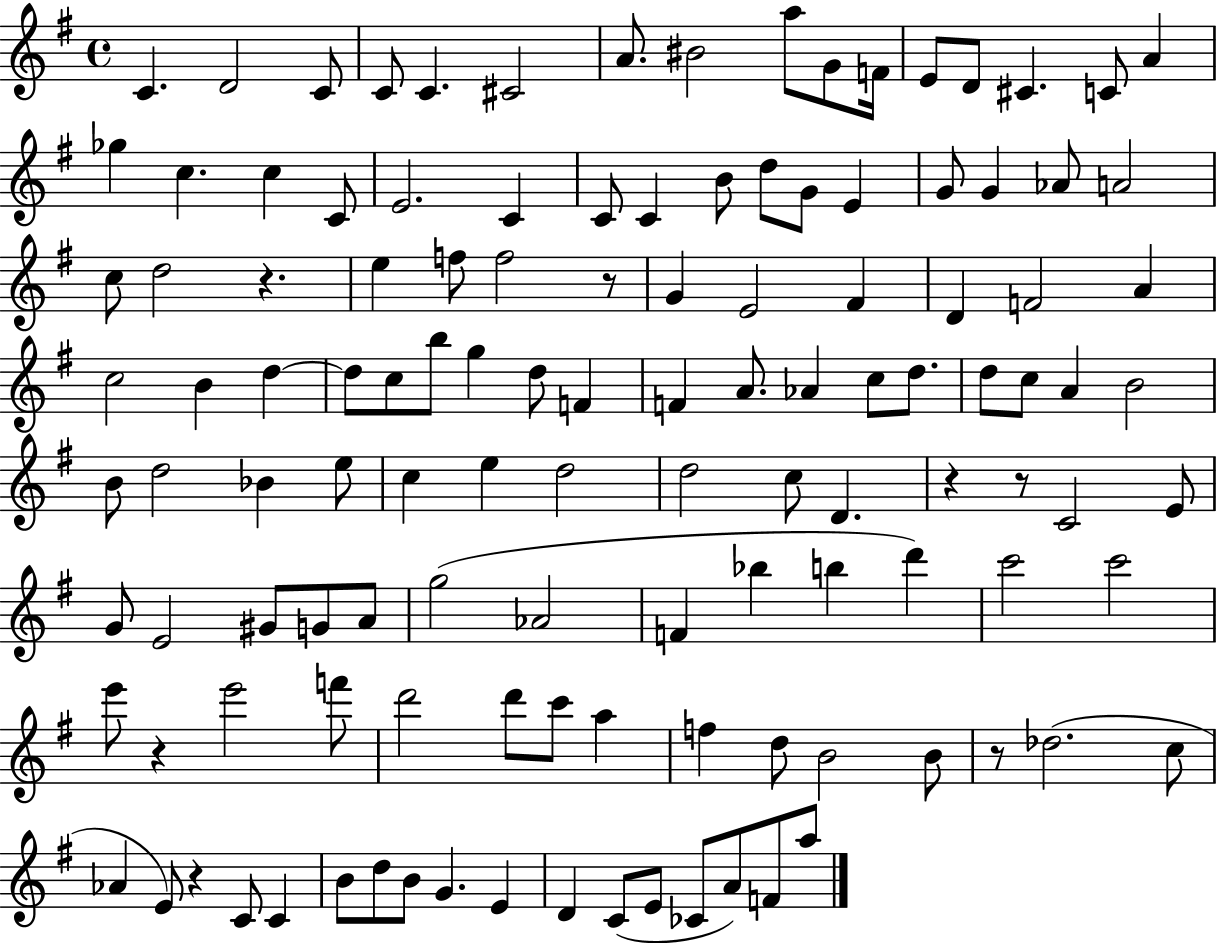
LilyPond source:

{
  \clef treble
  \time 4/4
  \defaultTimeSignature
  \key g \major
  c'4. d'2 c'8 | c'8 c'4. cis'2 | a'8. bis'2 a''8 g'8 f'16 | e'8 d'8 cis'4. c'8 a'4 | \break ges''4 c''4. c''4 c'8 | e'2. c'4 | c'8 c'4 b'8 d''8 g'8 e'4 | g'8 g'4 aes'8 a'2 | \break c''8 d''2 r4. | e''4 f''8 f''2 r8 | g'4 e'2 fis'4 | d'4 f'2 a'4 | \break c''2 b'4 d''4~ | d''8 c''8 b''8 g''4 d''8 f'4 | f'4 a'8. aes'4 c''8 d''8. | d''8 c''8 a'4 b'2 | \break b'8 d''2 bes'4 e''8 | c''4 e''4 d''2 | d''2 c''8 d'4. | r4 r8 c'2 e'8 | \break g'8 e'2 gis'8 g'8 a'8 | g''2( aes'2 | f'4 bes''4 b''4 d'''4) | c'''2 c'''2 | \break e'''8 r4 e'''2 f'''8 | d'''2 d'''8 c'''8 a''4 | f''4 d''8 b'2 b'8 | r8 des''2.( c''8 | \break aes'4 e'8) r4 c'8 c'4 | b'8 d''8 b'8 g'4. e'4 | d'4 c'8( e'8 ces'8 a'8) f'8 a''8 | \bar "|."
}